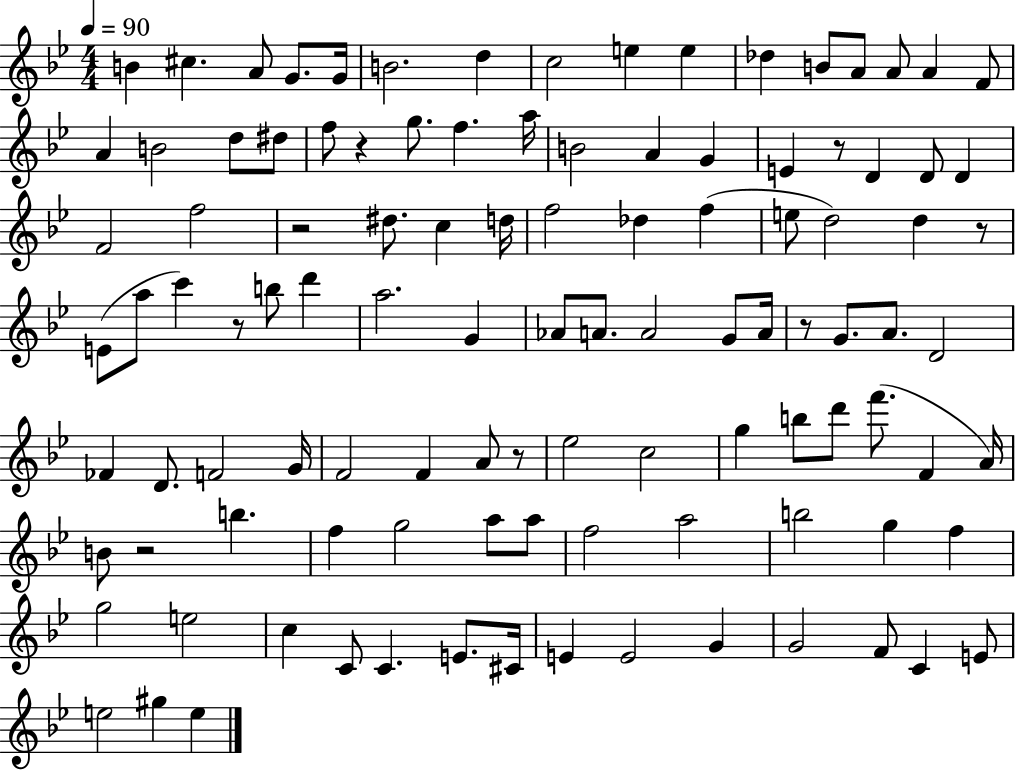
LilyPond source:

{
  \clef treble
  \numericTimeSignature
  \time 4/4
  \key bes \major
  \tempo 4 = 90
  b'4 cis''4. a'8 g'8. g'16 | b'2. d''4 | c''2 e''4 e''4 | des''4 b'8 a'8 a'8 a'4 f'8 | \break a'4 b'2 d''8 dis''8 | f''8 r4 g''8. f''4. a''16 | b'2 a'4 g'4 | e'4 r8 d'4 d'8 d'4 | \break f'2 f''2 | r2 dis''8. c''4 d''16 | f''2 des''4 f''4( | e''8 d''2) d''4 r8 | \break e'8( a''8 c'''4) r8 b''8 d'''4 | a''2. g'4 | aes'8 a'8. a'2 g'8 a'16 | r8 g'8. a'8. d'2 | \break fes'4 d'8. f'2 g'16 | f'2 f'4 a'8 r8 | ees''2 c''2 | g''4 b''8 d'''8 f'''8.( f'4 a'16) | \break b'8 r2 b''4. | f''4 g''2 a''8 a''8 | f''2 a''2 | b''2 g''4 f''4 | \break g''2 e''2 | c''4 c'8 c'4. e'8. cis'16 | e'4 e'2 g'4 | g'2 f'8 c'4 e'8 | \break e''2 gis''4 e''4 | \bar "|."
}